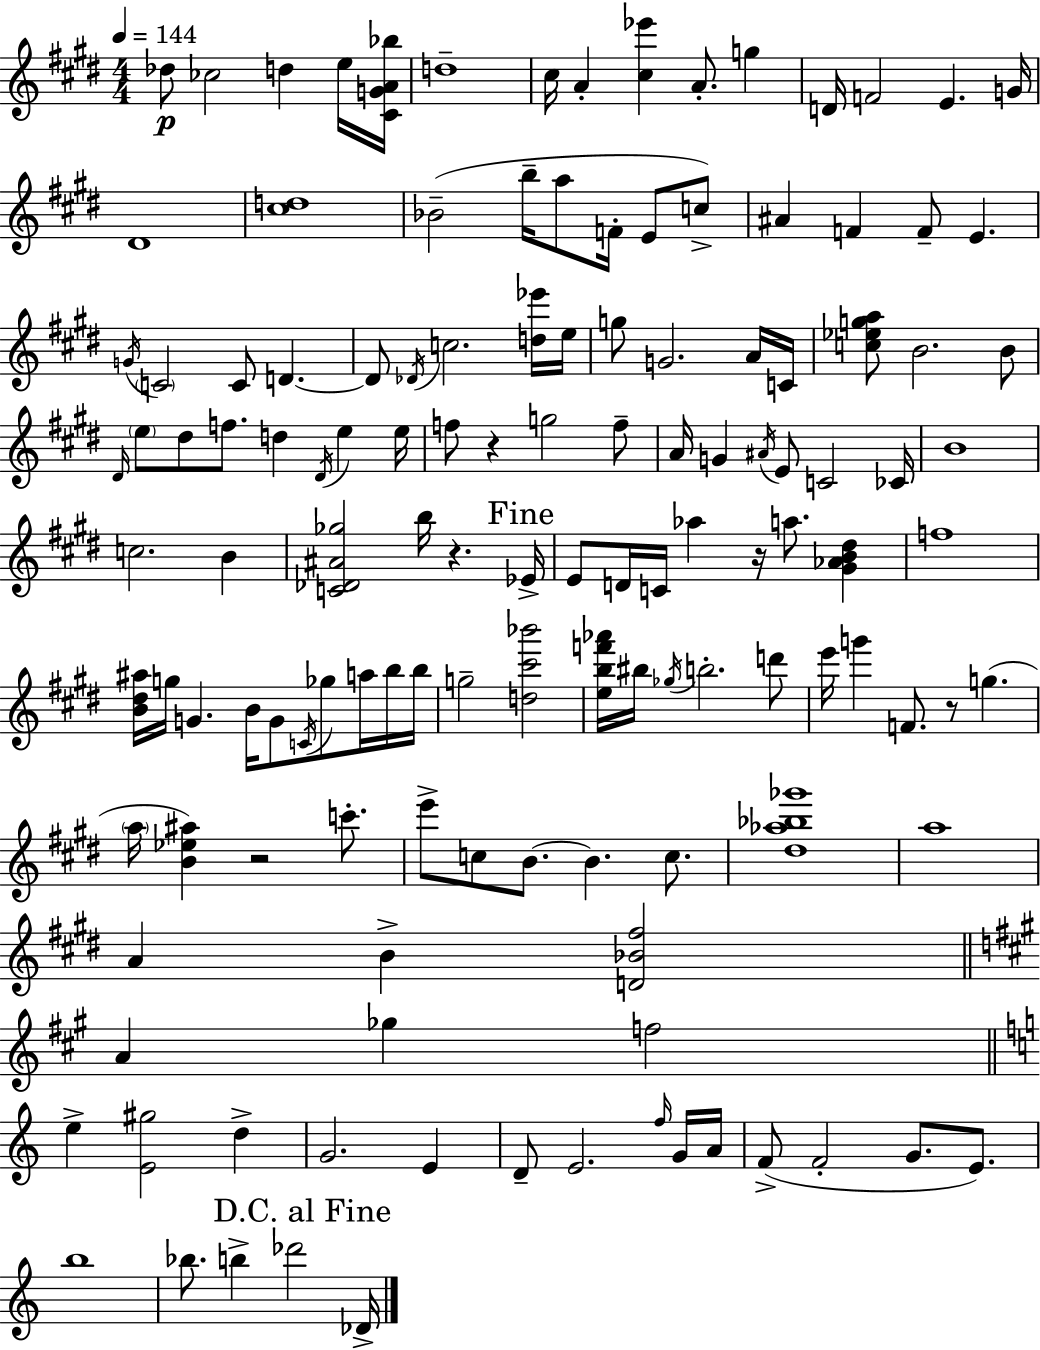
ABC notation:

X:1
T:
M:4/4
L:1/8
Q:1/4=144
K:E
!p!_d _c4 =d2 e/2 [^C=GA_b]/2 | !tenuto!=d8 | c/2 .A2 [c_e']2 .A3/2 =g2 | =D/2 =F4 E3 =G/2 |
D8 | [c=d]8 | (!tenuto!_B4 !tenuto!=b/2 a .=F/2 E !accent!=c) | ^A2 =F2 !tenuto!=F E3 |
{/=G/2} =C4 =C =D3- | =D {/_D/2} =c6 [=d_e']/2 =e/2 | =g =G6 A/2 =C/2 | [=c_e=ga] B6 B |
{D/2} e d =f3/2 =d2 {/^D/2} e2 e/2 | =f z2 =g4 !tenuto!=f | A/2 =G2 {/^A/2} E =C4 _C/2 | B8 |
=c6 B2 | [=C_D^A_g]4 b/2 z3 !accent!_E/2 "^Fine"| E =D/2 =C/2 _a2 z/2 =a3/2 [G_AB^d]2 | =f8 |
[Bd^a]/2 =g/2 =G3 B/2 =G {/=C/2} _g =a/2 b/2 b/2 | !tenuto!=g4 [=dc'_b']4 | [eb=f'_a']/2 ^b/2 {/_g/2} .=b6 =d' | e'/2 =g'2 =F3/2 z (=g3 |
a/2 [B_e^a]2) z4 .=c'3/2 | !accent!e' =c B3/2- B3 =c3/2 | [d_a_b_g']8 | a8 |
A2 !accent!B2 [=D_Bf]4 ||
K:A
A2 _g2 =f4 ||
K:Am
!accent!e2 [E^g]4 !accent!d2 | G6 E2 | !tenuto!D E6 {f/2} G/2 A/2 | (!accent!F .F4 G3/2 E3/2) |
b8 | _b3/2 !accent!=b2 _d'4 !accent!_D/2 "^D.C. al Fine"|]